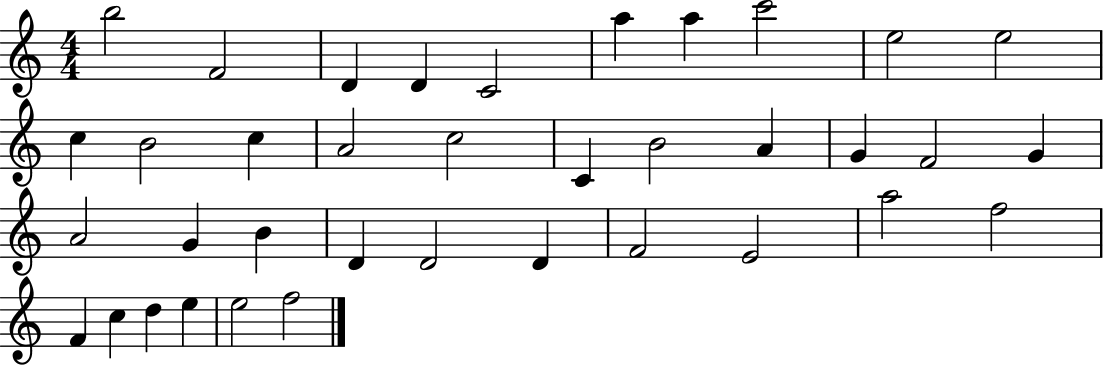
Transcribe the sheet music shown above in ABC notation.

X:1
T:
M:4/4
L:1/8
K:C
b4 F4 | D2 D2 C4 | a2 a2 c'4 | e4 e4 |
c2 B4 c2 | A4 c4 | C2 B4 A2 | G2 F4 G2 |
A4 G2 B2 | D2 D4 D2 | F4 E4 | a4 f4 |
F2 c2 d2 e2 | e4 f4 |]